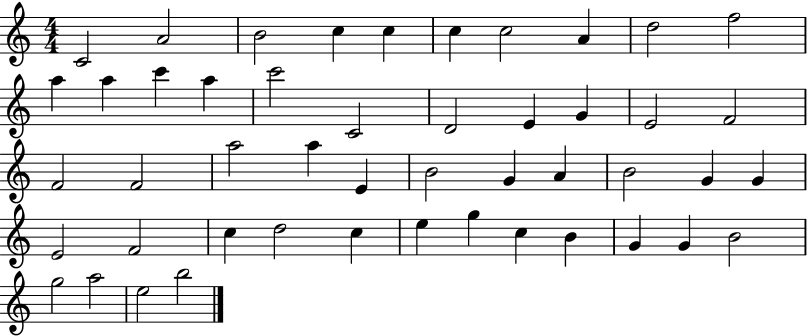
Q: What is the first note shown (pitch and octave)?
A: C4